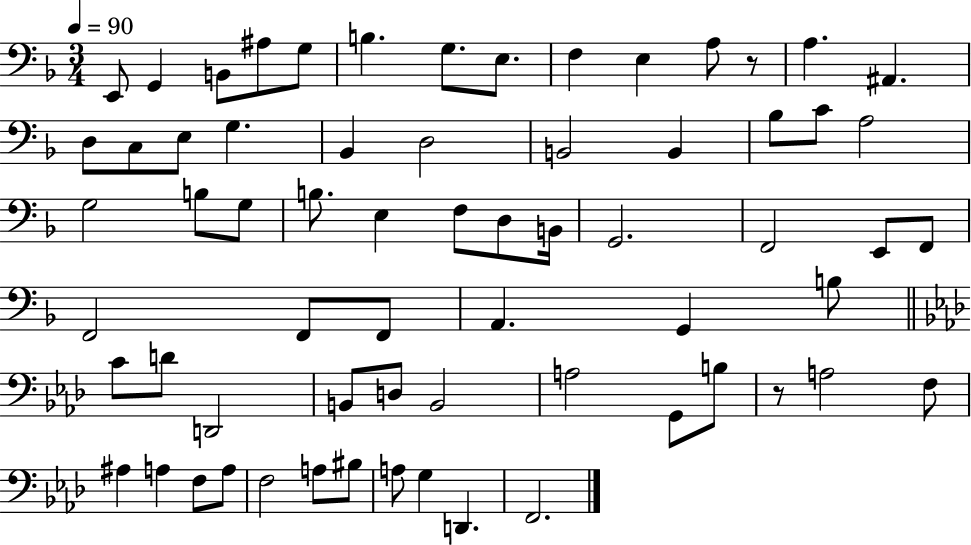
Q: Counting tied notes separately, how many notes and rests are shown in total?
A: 66